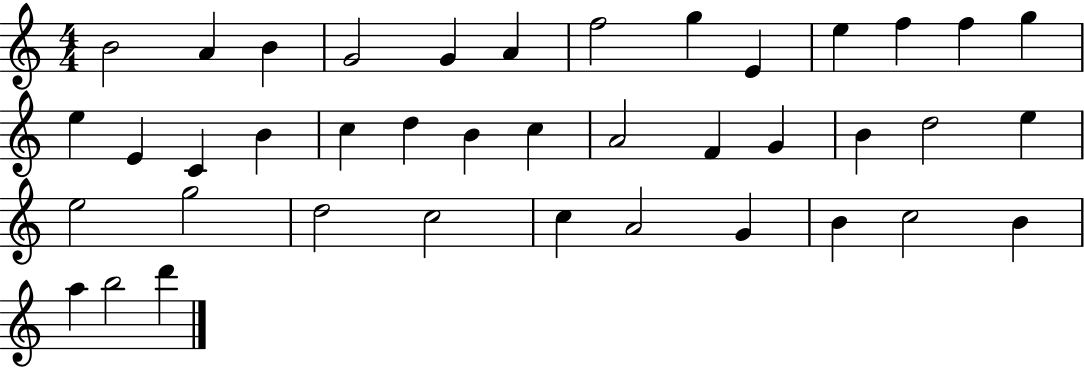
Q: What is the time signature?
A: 4/4